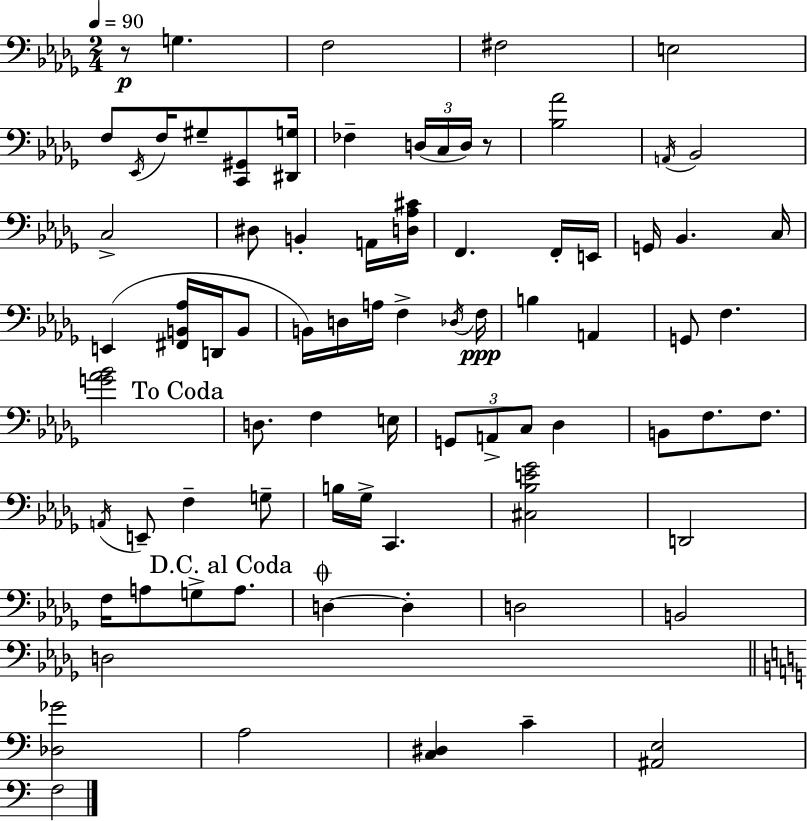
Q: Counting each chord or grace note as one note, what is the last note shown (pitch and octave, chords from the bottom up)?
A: F3